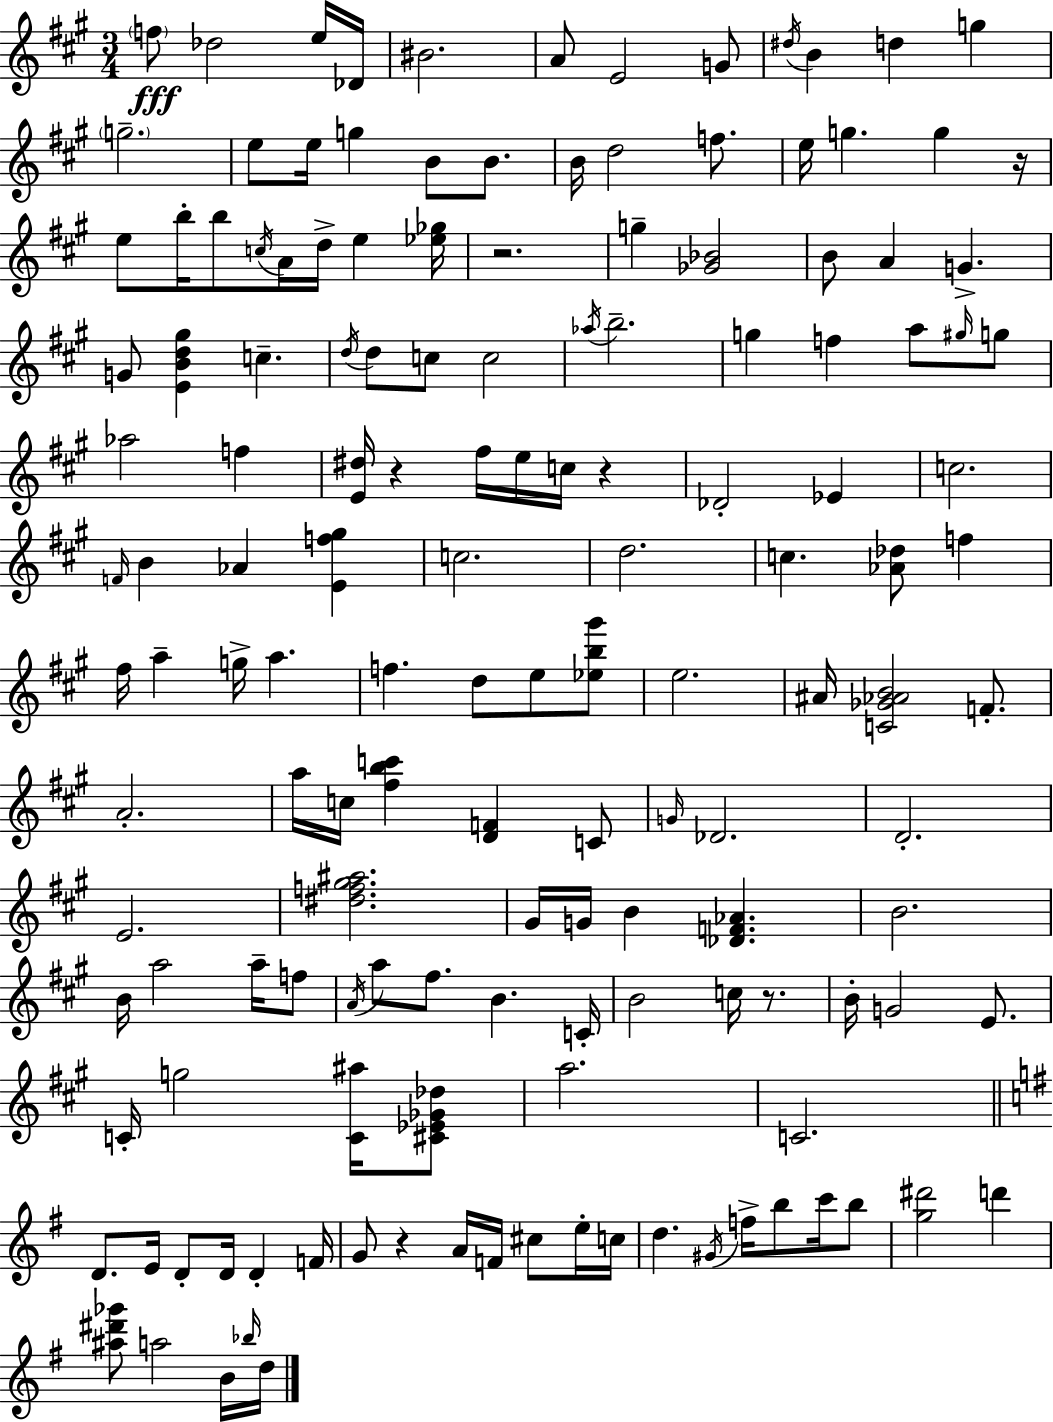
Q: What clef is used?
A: treble